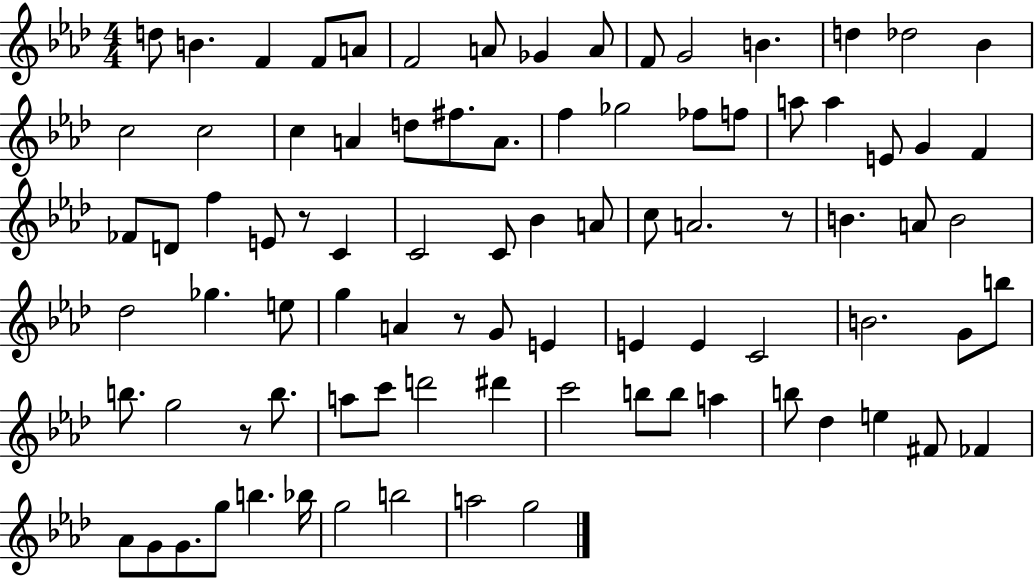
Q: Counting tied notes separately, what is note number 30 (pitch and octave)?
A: G4